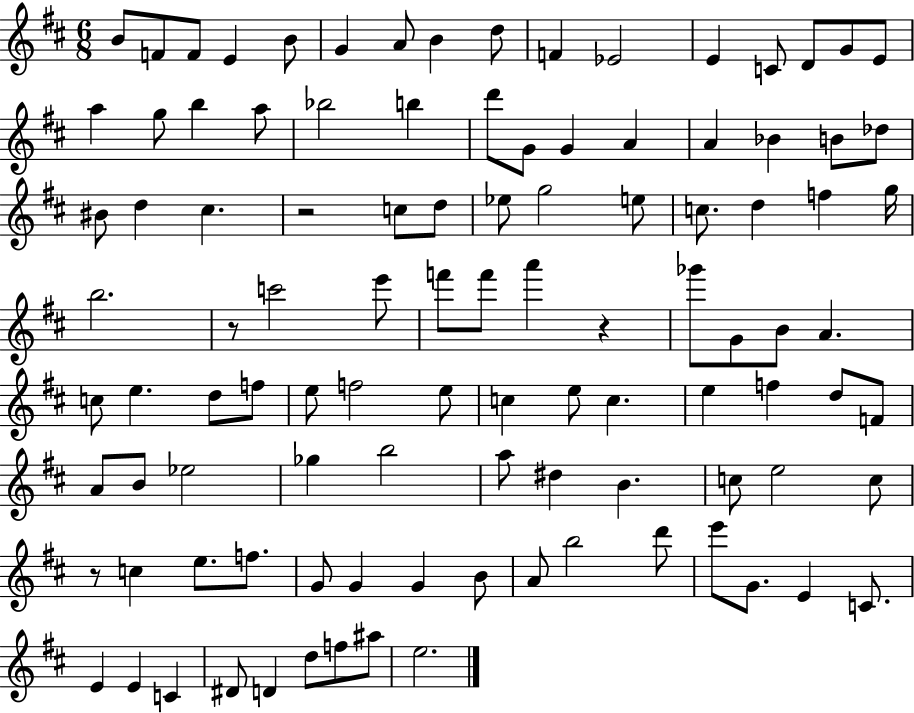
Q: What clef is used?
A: treble